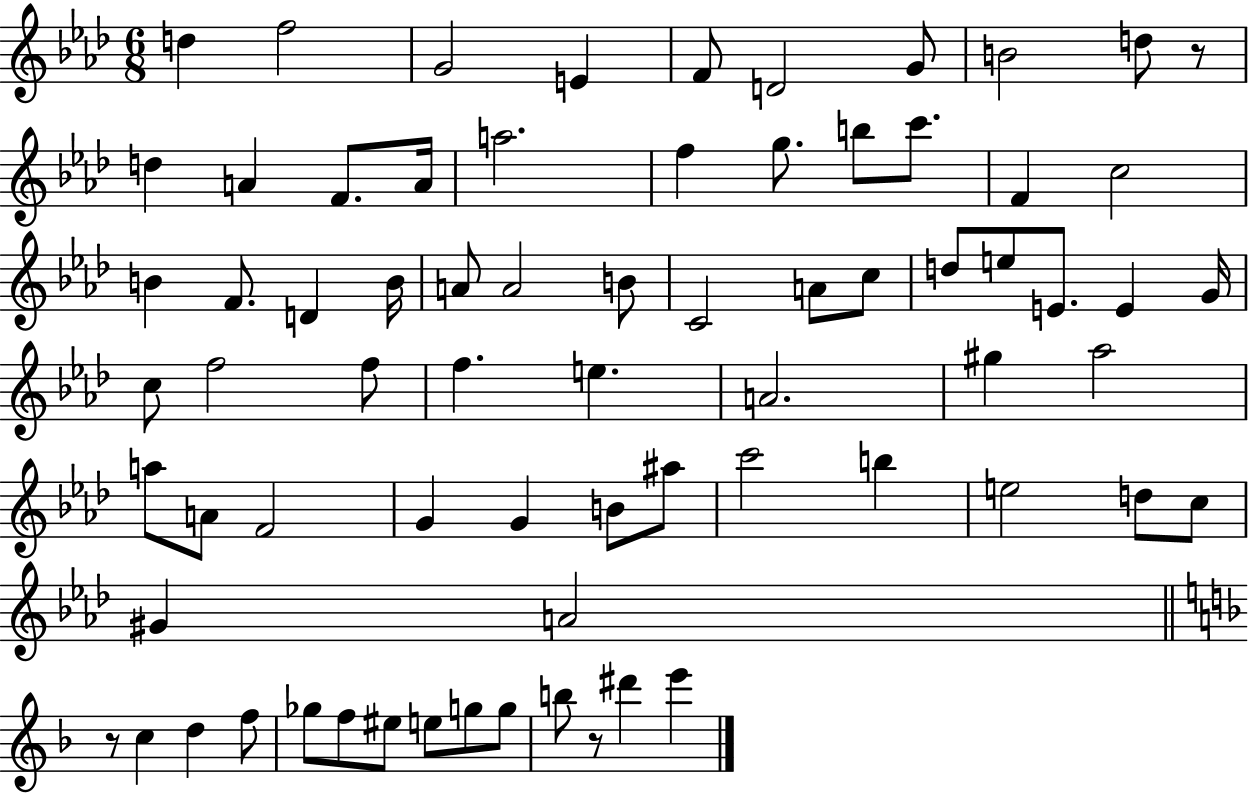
{
  \clef treble
  \numericTimeSignature
  \time 6/8
  \key aes \major
  d''4 f''2 | g'2 e'4 | f'8 d'2 g'8 | b'2 d''8 r8 | \break d''4 a'4 f'8. a'16 | a''2. | f''4 g''8. b''8 c'''8. | f'4 c''2 | \break b'4 f'8. d'4 b'16 | a'8 a'2 b'8 | c'2 a'8 c''8 | d''8 e''8 e'8. e'4 g'16 | \break c''8 f''2 f''8 | f''4. e''4. | a'2. | gis''4 aes''2 | \break a''8 a'8 f'2 | g'4 g'4 b'8 ais''8 | c'''2 b''4 | e''2 d''8 c''8 | \break gis'4 a'2 | \bar "||" \break \key f \major r8 c''4 d''4 f''8 | ges''8 f''8 eis''8 e''8 g''8 g''8 | b''8 r8 dis'''4 e'''4 | \bar "|."
}